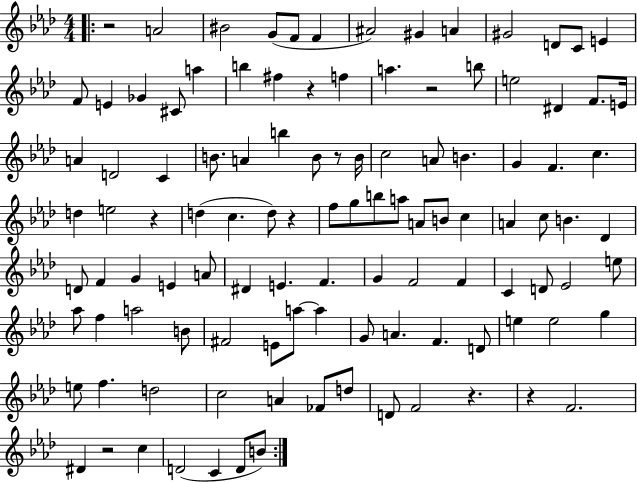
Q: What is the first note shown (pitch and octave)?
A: A4